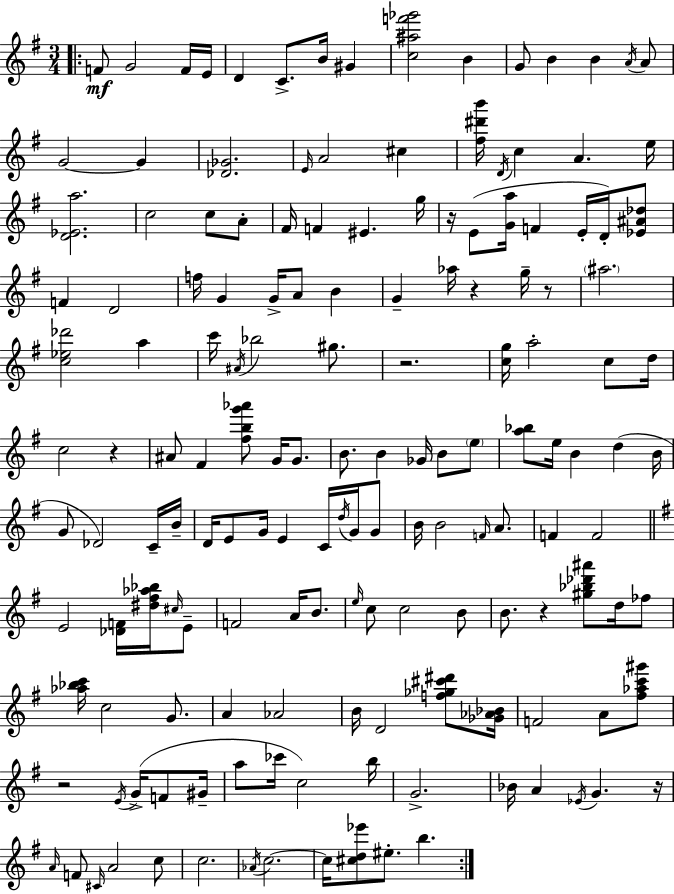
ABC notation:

X:1
T:
M:3/4
L:1/8
K:Em
|: !mf!=F G4 =F/2 E/2 | D2 !accent!C3/2 B/2 ^G2 | [c^a=f'_g']4 B2 | G B2 B2 {/A/2} A |
G4- G2 | [_D_G]6 | {E/2} A4 ^c2 | [f^d'b']/2 {/=D/2} c2 A3 e/2 |
[D_Ea]6 | c4 c .A | F/2 =F2 ^E3 g/2 | z/2 (E [Ga]/2 =F2 .E/2 .D/2) [_E^A_d] |
=F2 D4 | =f/2 G2 !accent!G/2 A B2 | !tenuto!G2 _a/2 z2 !tenuto!g/2 z | ^a6 |
[c_e_d']4 a2 | c'/2 {/^A/2} _b4 ^g3/2 | z6 | [cg]/2 .a4 c d/2 |
c4 z2 | ^A F2 [fbg'_a'] G/2 G3/2 | B3/2 B2 _G/2 B e | [a_b] e/2 =B2 (d2 =B/2 |
G _D4) !tenuto!C/2 !tenuto!B/2 | D/2 E G/2 E2 C/2 {/d/2} G/2 G | B/2 B4 {=F/2} A3/2 | =F2 =F4 ||
K:G
E4 [_D=F]/2 [^d^f_a_b]/2 {^c/2} !tenuto!E | =F4 A/2 B3/2 | {e/2} c c4 B | B3/2 z2 [^g_b_d'^a'] =d/2 _f |
[_a_bc']/2 c4 G3/2 | A2 _A4 | B/2 D4 [=f_g^c'^d'] [_G_A_B]/2 | =F4 A [^f_ac'^g'] |
z4 {/E/2} (!accent!G/2 =F !tenuto!^G/2 | a _c'/2 =c4) b/2 | !accent!G6 | _B/2 A2 {/_E/2} G3 z/2 |
{A/2} =F {^C/2} A4 =c | c6 | {/_A/2} c6- | c/2 [^cd_e'] .^e3/2 b3 :|